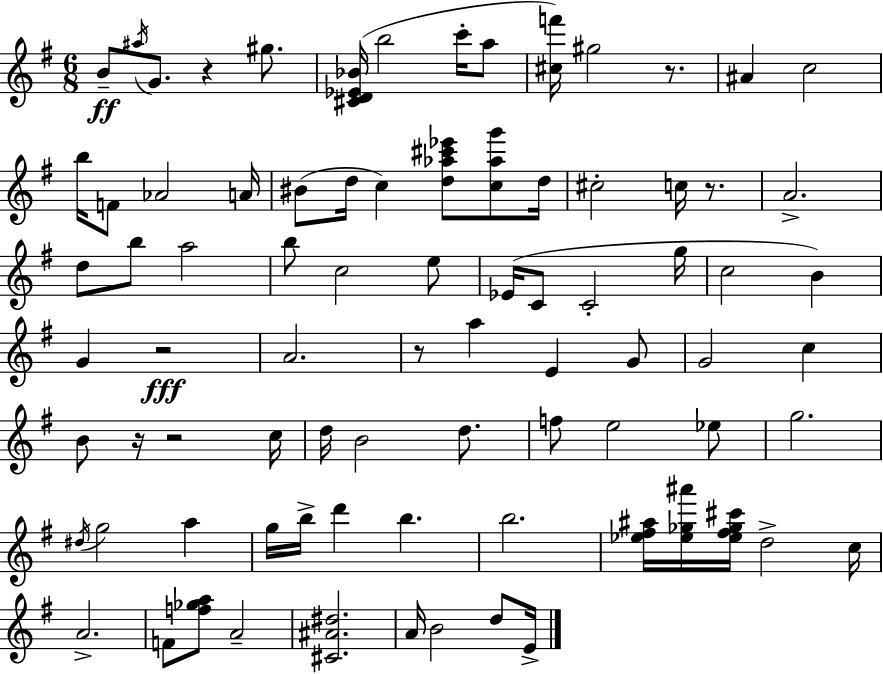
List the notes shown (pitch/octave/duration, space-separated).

B4/e {A#5/s} G4/e. R/q G#5/e. [C#4,D4,Eb4,Bb4]/s B5/h C6/s A5/e [C#5,F6]/s G#5/h R/e. A#4/q C5/h B5/s F4/e Ab4/h A4/s B#4/e D5/s C5/q [D5,Ab5,C#6,Eb6]/e [C5,Ab5,G6]/e D5/s C#5/h C5/s R/e. A4/h. D5/e B5/e A5/h B5/e C5/h E5/e Eb4/s C4/e C4/h G5/s C5/h B4/q G4/q R/h A4/h. R/e A5/q E4/q G4/e G4/h C5/q B4/e R/s R/h C5/s D5/s B4/h D5/e. F5/e E5/h Eb5/e G5/h. {D#5/s} G5/h A5/q G5/s B5/s D6/q B5/q. B5/h. [Eb5,F#5,A#5]/s [Eb5,Gb5,A#6]/s [Eb5,F#5,Gb5,C#6]/s D5/h C5/s A4/h. F4/e [F5,Gb5,A5]/e A4/h [C#4,A#4,D#5]/h. A4/s B4/h D5/e E4/s